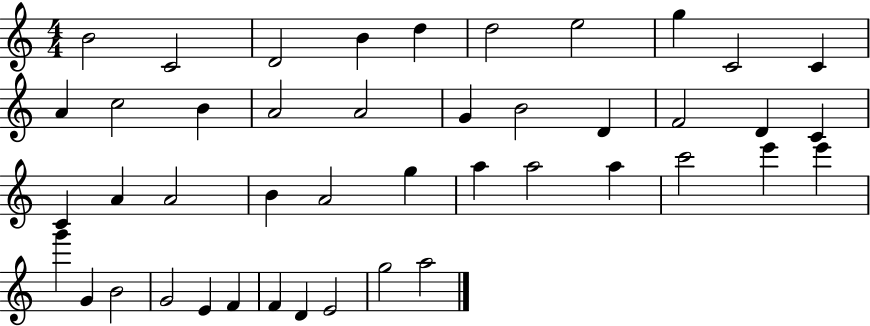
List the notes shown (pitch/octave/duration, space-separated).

B4/h C4/h D4/h B4/q D5/q D5/h E5/h G5/q C4/h C4/q A4/q C5/h B4/q A4/h A4/h G4/q B4/h D4/q F4/h D4/q C4/q C4/q A4/q A4/h B4/q A4/h G5/q A5/q A5/h A5/q C6/h E6/q E6/q G6/q G4/q B4/h G4/h E4/q F4/q F4/q D4/q E4/h G5/h A5/h